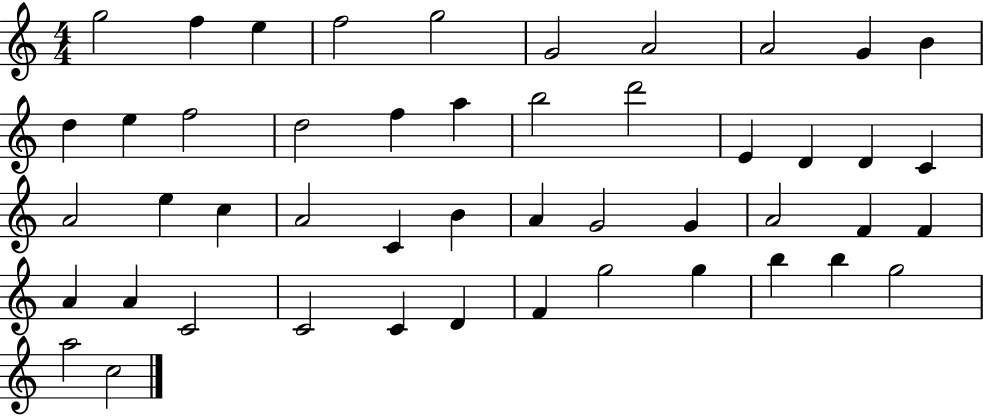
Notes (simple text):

G5/h F5/q E5/q F5/h G5/h G4/h A4/h A4/h G4/q B4/q D5/q E5/q F5/h D5/h F5/q A5/q B5/h D6/h E4/q D4/q D4/q C4/q A4/h E5/q C5/q A4/h C4/q B4/q A4/q G4/h G4/q A4/h F4/q F4/q A4/q A4/q C4/h C4/h C4/q D4/q F4/q G5/h G5/q B5/q B5/q G5/h A5/h C5/h